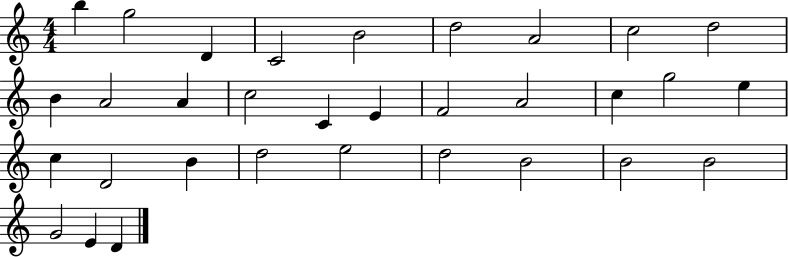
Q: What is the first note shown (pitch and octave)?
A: B5